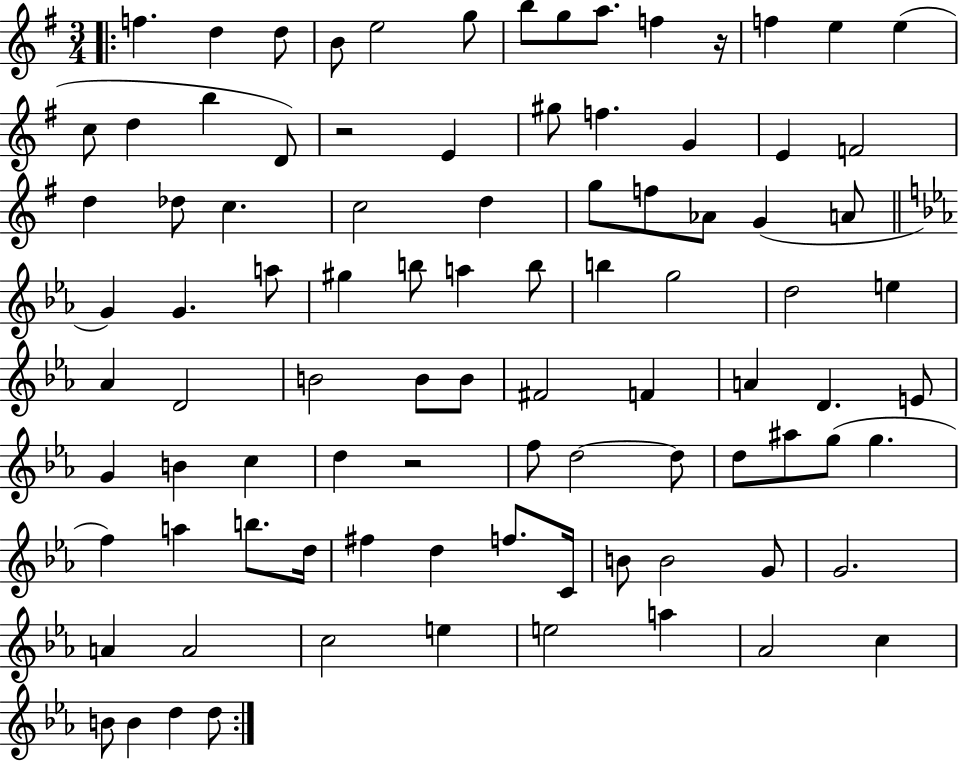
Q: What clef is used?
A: treble